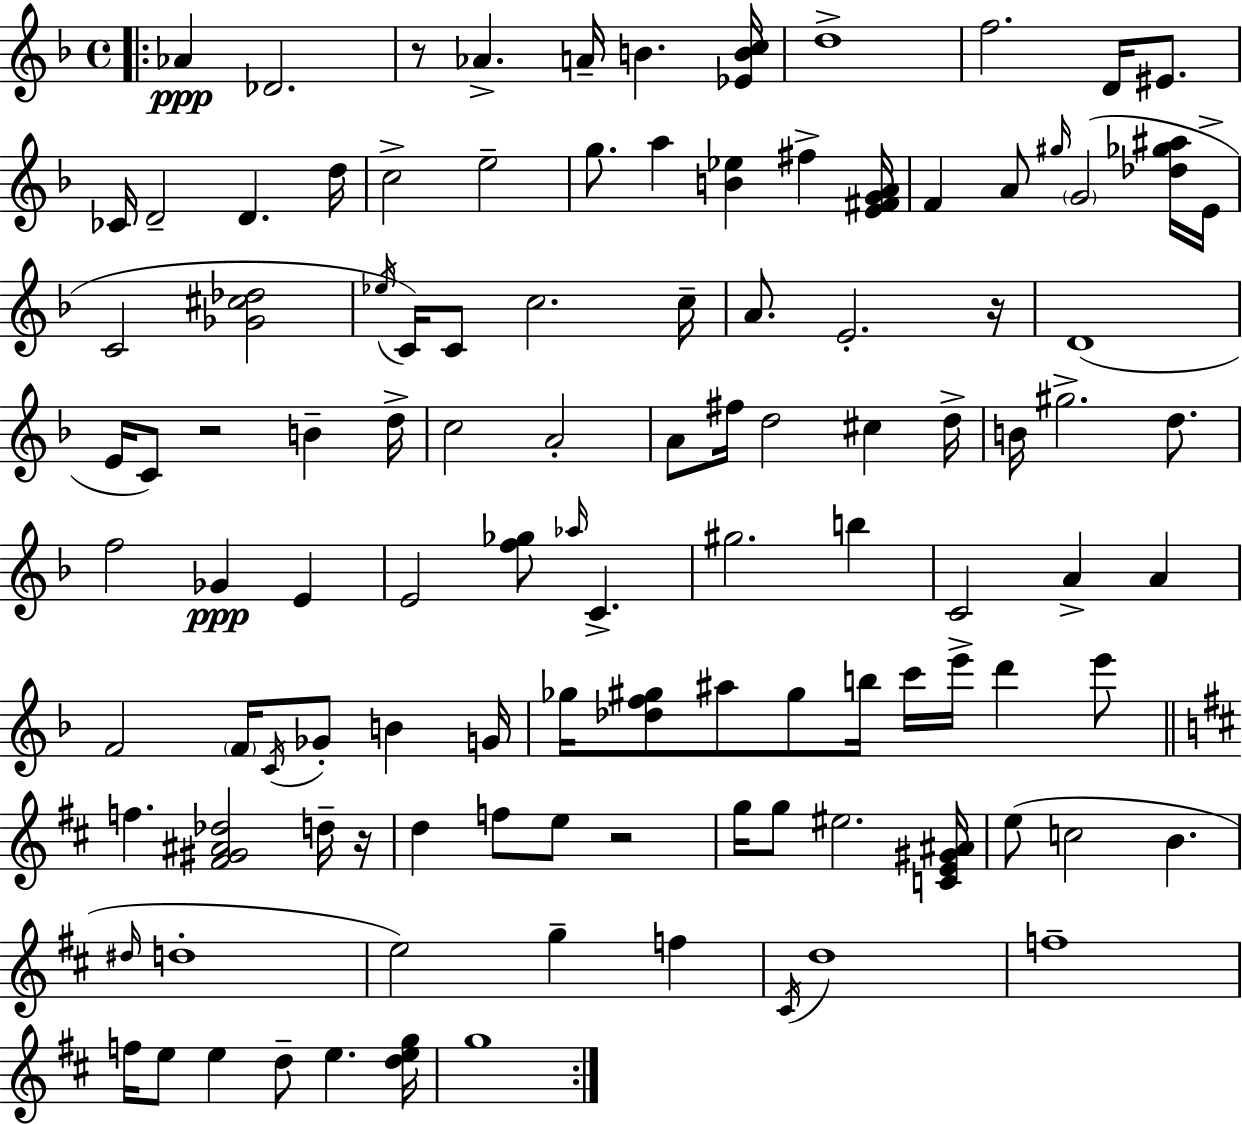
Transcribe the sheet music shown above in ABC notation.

X:1
T:
M:C
L:1/8
K:F
|: !ppp!_A2 _D6 | z !accent!_A3 !tenuto!=A/2 =B3 [_E=Bc]/2 | !accent!d8 | f6 D/2 ^E3/2 |
_C/2 !tenuto!D4 D3 d/2 | !accent!c4 !tenuto!e4 | g3/2 a2 [=B_e]2 !accent!^f2 [=E^FGA]/2 | F2 A {^g/2} (=G4 [_d_g^a]/2 !accent!E/2 |
C4 [_G^c_d]4 | {/_e/2} C/2) C c6 !tenuto!c/2 | A3/2 .E6 z/2 | (D8 |
E/2 C) z4 !tenuto!=B2 !accent!d/2 | c4 .A4 | A ^f/2 d4 ^c2 !accent!d/2 | =B/2 !accent!^g6 d3/2 |
f4 !ppp!_G2 E2 | E4 [f_g] {_a/2} !accent!C3 | ^g6 =b2 | C4 !accent!A2 A2 |
F4 F/2 {/C/2} ._G =B2 =G/2 | _g/2 [_df^g] ^a ^g =b/2 c'/2 !accent!e'/2 =d'2 e' ||
K:Bm
=f3 [^F^G^A_d]4 !tenuto!=d/2 z/2 | d2 =f e z4 | g/2 g ^e6 [=C=E^G^A]/2 | (e =c4 B3 |
{^d/2} .=d8 | e4) !tenuto!g2 =f2 | {/C/2} d8 | !tenuto!=f8 |
=f/2 e e2 !tenuto!d e3 [deg]/2 | g8 :|